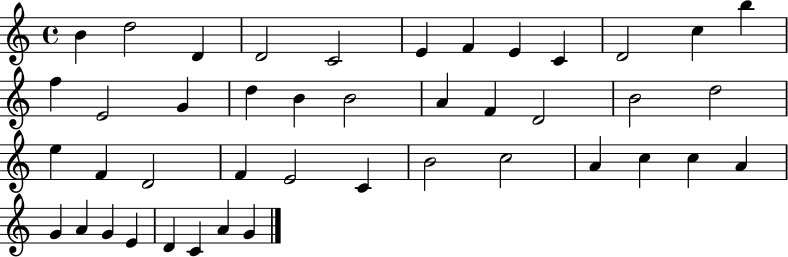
X:1
T:
M:C
L:1/8
K:C
B2 d4 D2 | D4 C4 | E2 F2 E2 C2 | D4 c2 b2 |
f2 E4 G2 | d2 B2 B4 | A2 F2 D4 | B4 d4 |
e2 F2 D4 | F2 E4 C2 | B4 c4 | A2 c2 c2 A2 |
G2 A2 G2 E2 | D2 C2 A2 G2 |]